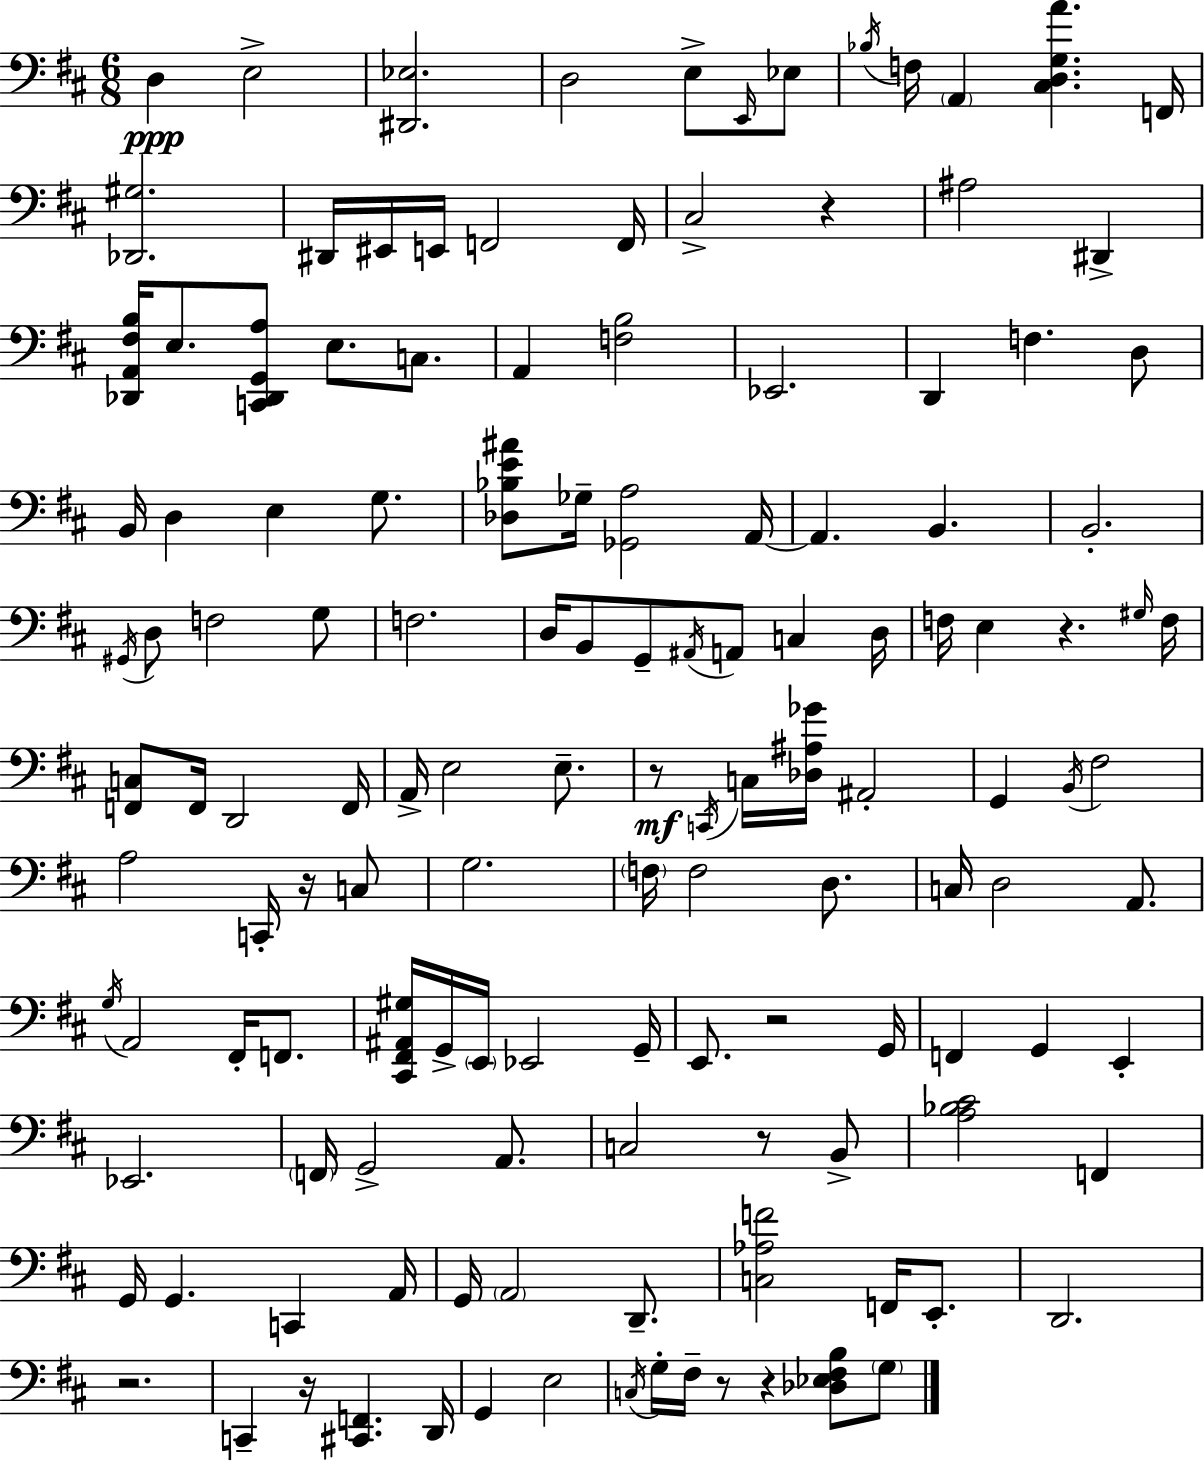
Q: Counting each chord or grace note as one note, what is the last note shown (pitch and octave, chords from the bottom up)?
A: G3